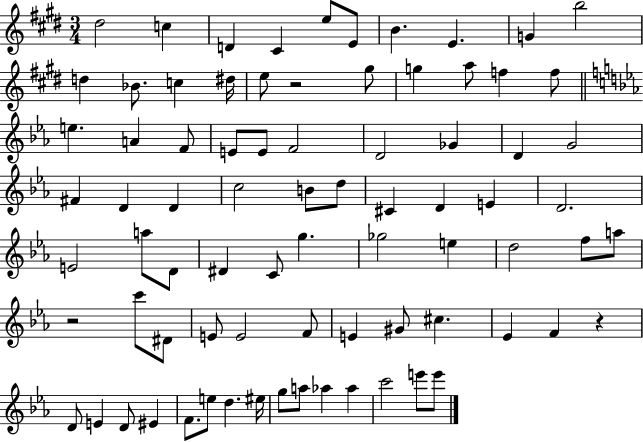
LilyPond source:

{
  \clef treble
  \numericTimeSignature
  \time 3/4
  \key e \major
  dis''2 c''4 | d'4 cis'4 e''8 e'8 | b'4. e'4. | g'4 b''2 | \break d''4 bes'8. c''4 dis''16 | e''8 r2 gis''8 | g''4 a''8 f''4 f''8 | \bar "||" \break \key c \minor e''4. a'4 f'8 | e'8 e'8 f'2 | d'2 ges'4 | d'4 g'2 | \break fis'4 d'4 d'4 | c''2 b'8 d''8 | cis'4 d'4 e'4 | d'2. | \break e'2 a''8 d'8 | dis'4 c'8 g''4. | ges''2 e''4 | d''2 f''8 a''8 | \break r2 c'''8 dis'8 | e'8 e'2 f'8 | e'4 gis'8 cis''4. | ees'4 f'4 r4 | \break d'8 e'4 d'8 eis'4 | f'8. e''8 d''4. eis''16 | g''8 a''8 aes''4 aes''4 | c'''2 e'''8 e'''8 | \break \bar "|."
}